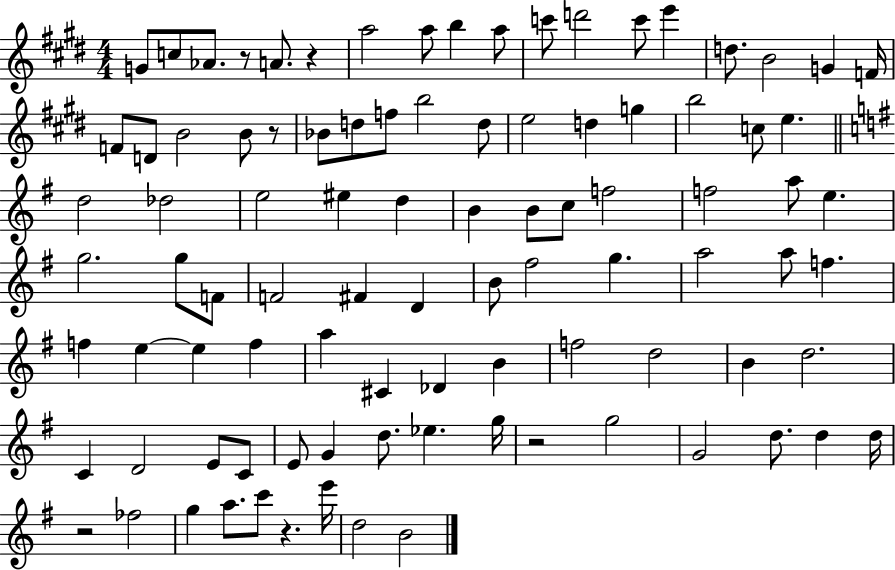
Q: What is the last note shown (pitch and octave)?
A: B4